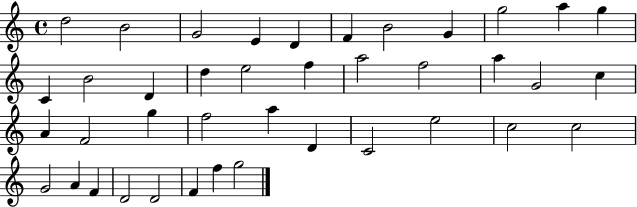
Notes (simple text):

D5/h B4/h G4/h E4/q D4/q F4/q B4/h G4/q G5/h A5/q G5/q C4/q B4/h D4/q D5/q E5/h F5/q A5/h F5/h A5/q G4/h C5/q A4/q F4/h G5/q F5/h A5/q D4/q C4/h E5/h C5/h C5/h G4/h A4/q F4/q D4/h D4/h F4/q F5/q G5/h